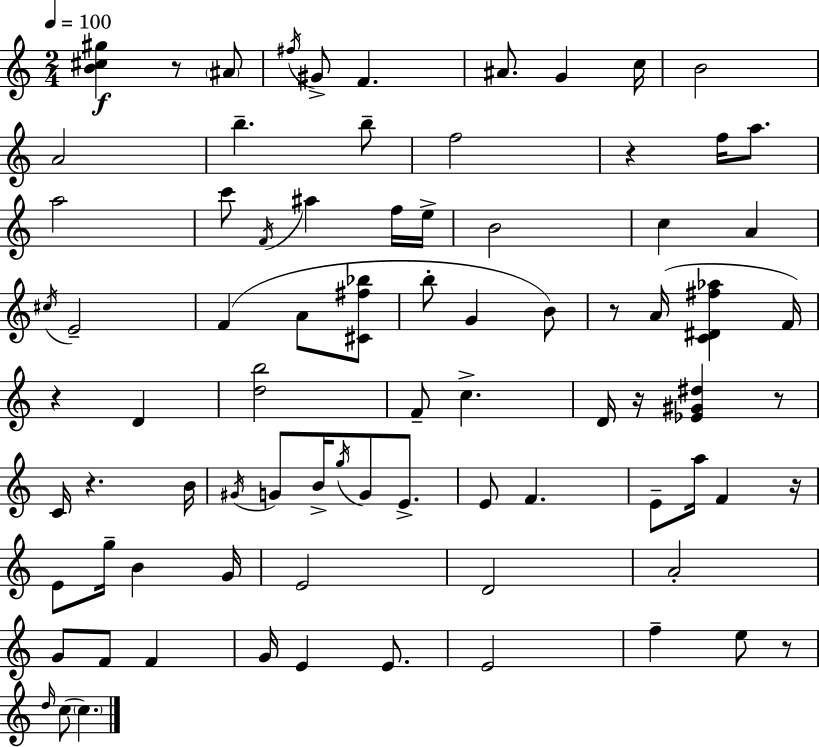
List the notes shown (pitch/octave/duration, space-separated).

[B4,C#5,G#5]/q R/e A#4/e {F#5/s} G#4/e F4/q. A#4/e. G4/q C5/s B4/h A4/h B5/q. B5/e F5/h R/q F5/s A5/e. A5/h C6/e {F4/s} A#5/q F5/s E5/s B4/h C5/q A4/q {C#5/s} E4/h F4/q A4/e [C#4,F#5,Bb5]/e B5/e G4/q B4/e R/e A4/s [C4,D#4,F#5,Ab5]/q F4/s R/q D4/q [D5,B5]/h F4/e C5/q. D4/s R/s [Eb4,G#4,D#5]/q R/e C4/s R/q. B4/s {G#4/s} G4/e B4/s {G5/s} G4/e E4/e. E4/e F4/q. E4/e A5/s F4/q R/s E4/e G5/s B4/q G4/s E4/h D4/h A4/h G4/e F4/e F4/q G4/s E4/q E4/e. E4/h F5/q E5/e R/e {D5/s} C5/e C5/q.